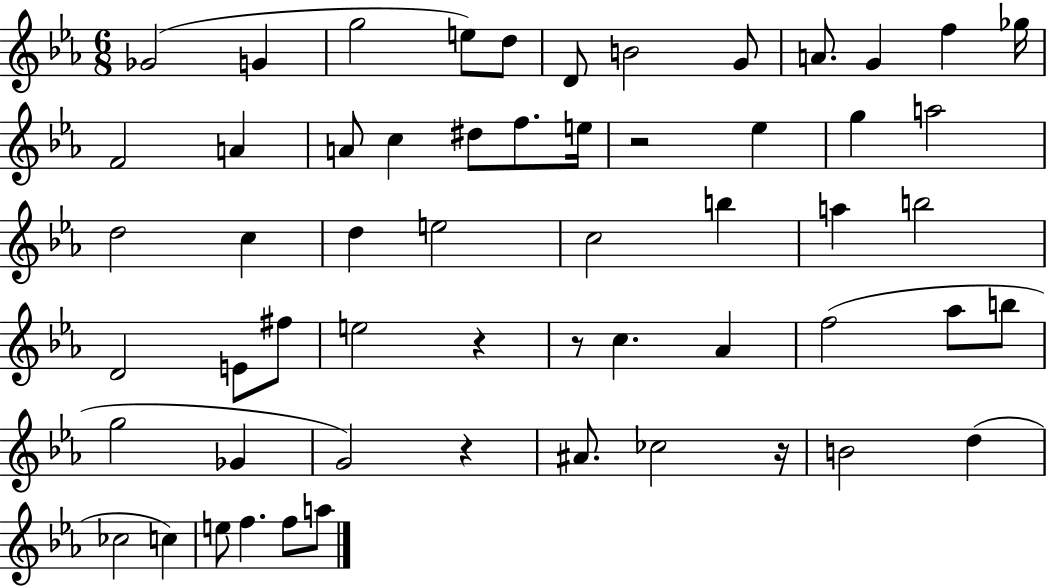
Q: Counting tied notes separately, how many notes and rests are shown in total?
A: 57